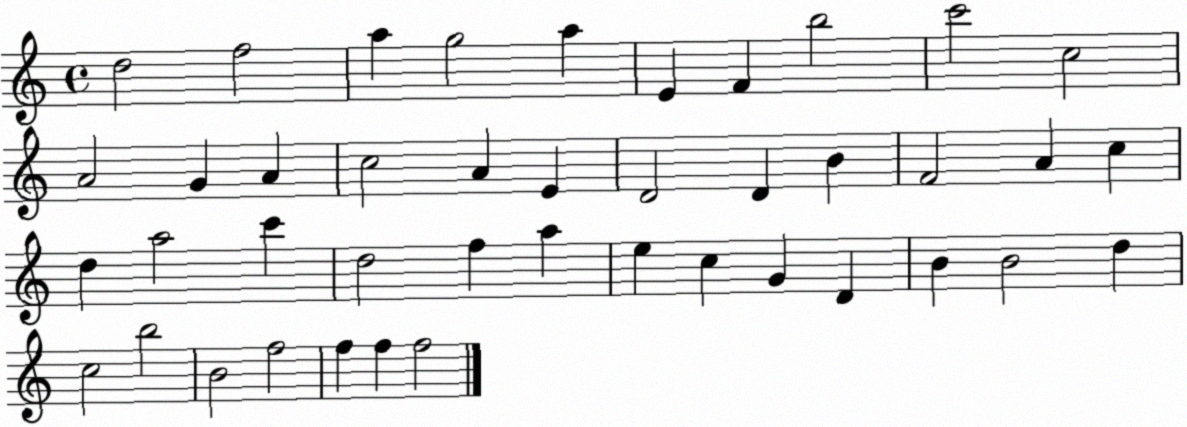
X:1
T:
M:C
L:1/8
K:C
d4 f4 | a2 g4 a2 | E2 F2 b4 | c'4 c4 |
A4 G2 A2 | c4 A2 E2 | D4 D2 B2 | F4 A2 c2 |
d2 a4 c'2 | d4 f2 a2 | e2 c2 G2 D2 | B2 B4 d2 |
c4 b4 | B4 f4 | f2 f2 f4 |]